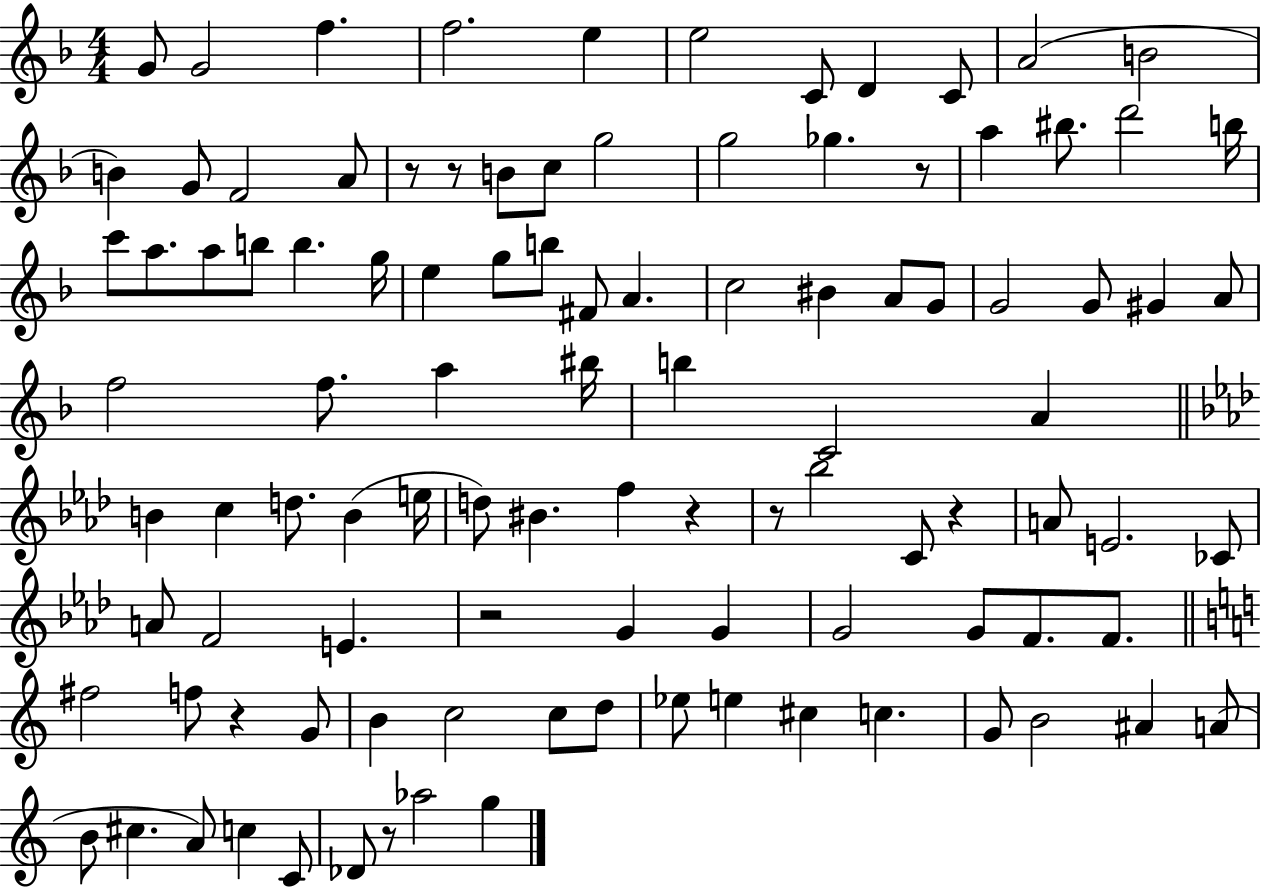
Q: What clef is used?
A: treble